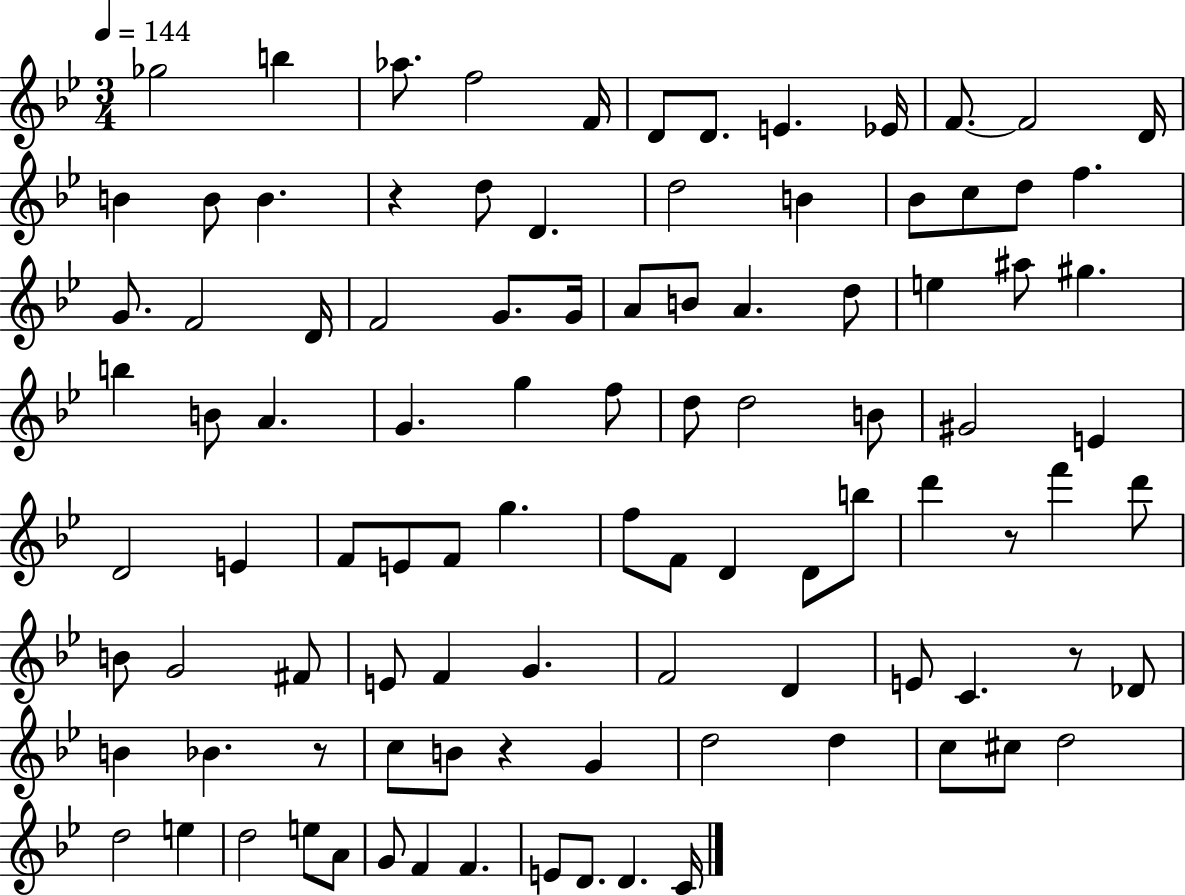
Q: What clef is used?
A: treble